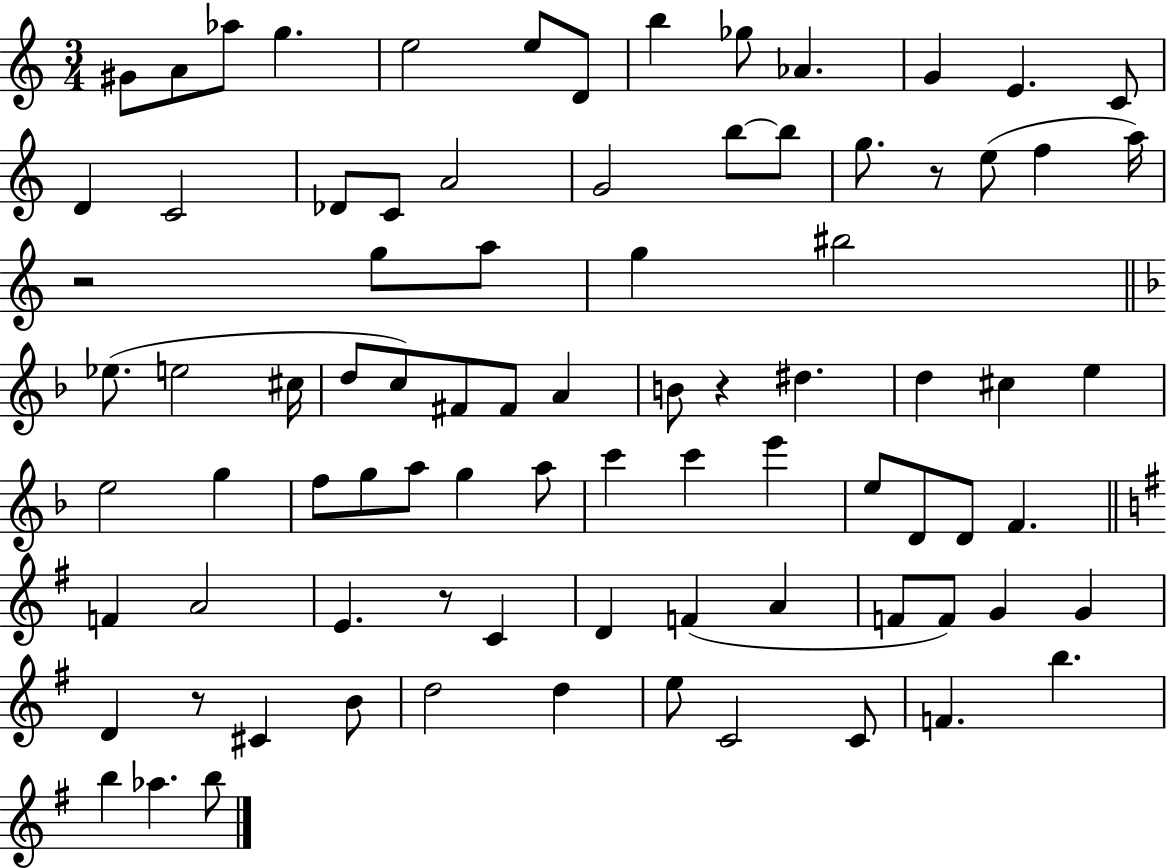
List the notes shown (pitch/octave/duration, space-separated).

G#4/e A4/e Ab5/e G5/q. E5/h E5/e D4/e B5/q Gb5/e Ab4/q. G4/q E4/q. C4/e D4/q C4/h Db4/e C4/e A4/h G4/h B5/e B5/e G5/e. R/e E5/e F5/q A5/s R/h G5/e A5/e G5/q B#5/h Eb5/e. E5/h C#5/s D5/e C5/e F#4/e F#4/e A4/q B4/e R/q D#5/q. D5/q C#5/q E5/q E5/h G5/q F5/e G5/e A5/e G5/q A5/e C6/q C6/q E6/q E5/e D4/e D4/e F4/q. F4/q A4/h E4/q. R/e C4/q D4/q F4/q A4/q F4/e F4/e G4/q G4/q D4/q R/e C#4/q B4/e D5/h D5/q E5/e C4/h C4/e F4/q. B5/q. B5/q Ab5/q. B5/e